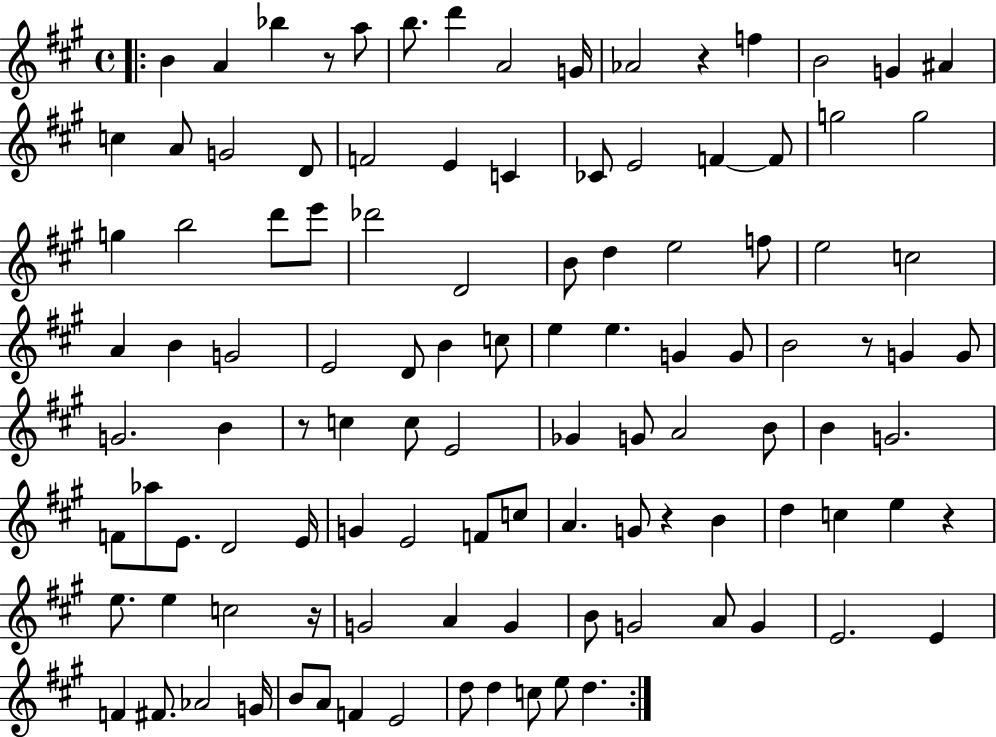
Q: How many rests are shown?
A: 7